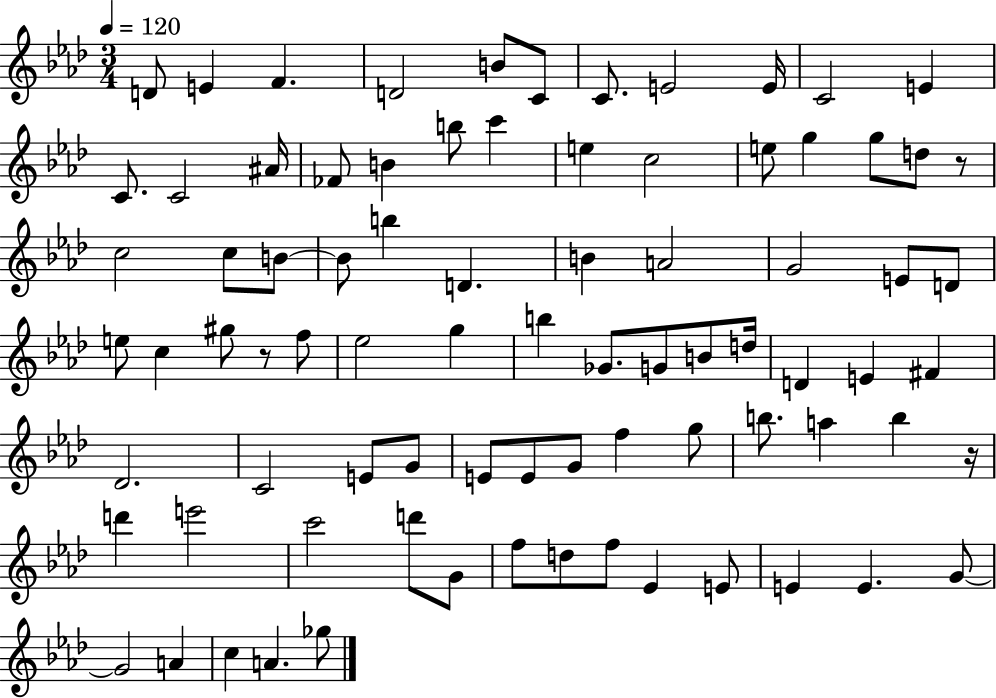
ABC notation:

X:1
T:
M:3/4
L:1/8
Q:1/4=120
K:Ab
=D =E2 F3 | =D4 =B C | C3/2 =E4 =E/2 | C4 =E2 |
C3/2 C4 ^A/2 | _F =B2 =b c'2 | =e2 c4 | =e g2 g =d z |
c4 c =B- | =B =b2 =D3 | =B2 =A4 | G4 =E =D |
=e c2 ^g z f | e4 g2 | =b2 _G3/2 =G =B =d/2 | =D2 =E2 ^F2 |
D6 | C4 =E G | =E =E G f2 g | =b3/2 =a2 =b2 z/2 |
=d'2 =e'4 | c'4 =d' G | f =d f E2 =E | =E2 =E3 G- |
G4 =A2 | c2 =A3 _g |]